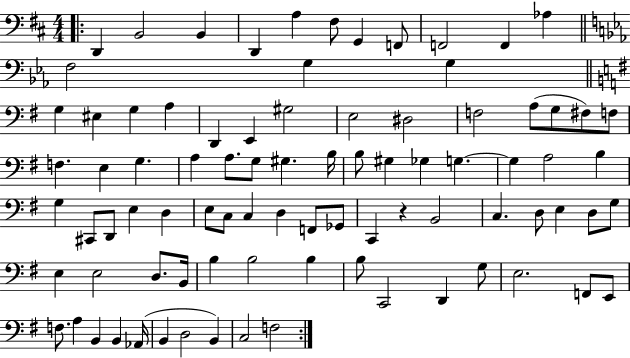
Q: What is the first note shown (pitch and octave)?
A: D2